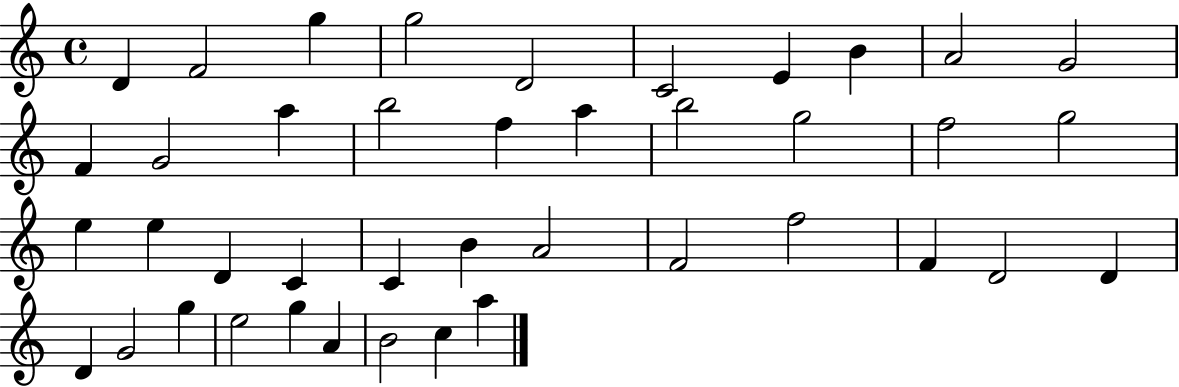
X:1
T:
M:C
L:1/8
K:C
D2 F4 g2 | g4 D4 | C4 E2 B2 | A4 G4 |
F2 G4 a2 | b4 f2 a2 | b4 g4 | f4 g4 |
e2 e2 D2 C2 | C2 B2 A4 | F4 f4 | F2 D4 D2 |
D2 G4 g2 | e4 g2 A2 | B4 c2 a2 |]